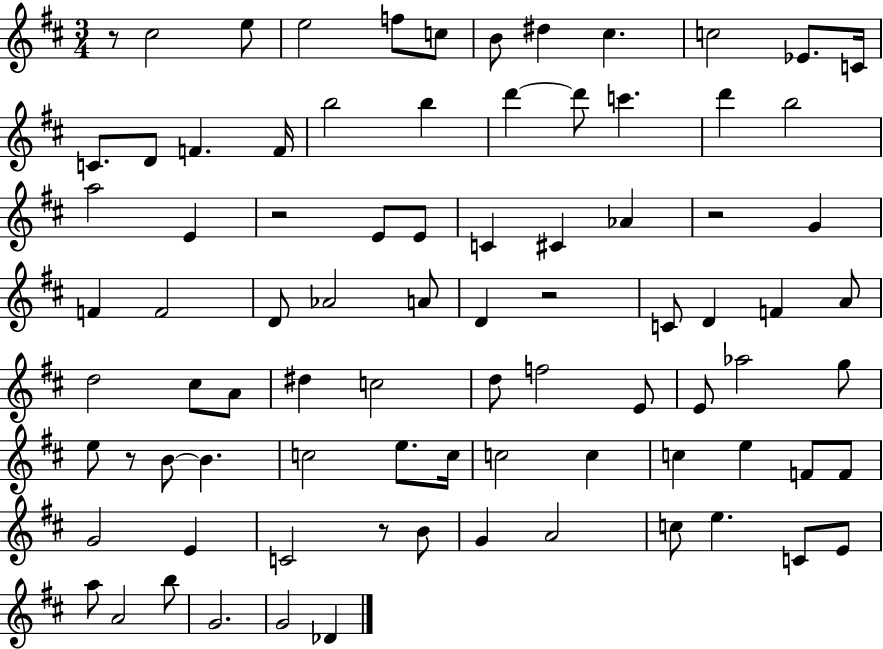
R/e C#5/h E5/e E5/h F5/e C5/e B4/e D#5/q C#5/q. C5/h Eb4/e. C4/s C4/e. D4/e F4/q. F4/s B5/h B5/q D6/q D6/e C6/q. D6/q B5/h A5/h E4/q R/h E4/e E4/e C4/q C#4/q Ab4/q R/h G4/q F4/q F4/h D4/e Ab4/h A4/e D4/q R/h C4/e D4/q F4/q A4/e D5/h C#5/e A4/e D#5/q C5/h D5/e F5/h E4/e E4/e Ab5/h G5/e E5/e R/e B4/e B4/q. C5/h E5/e. C5/s C5/h C5/q C5/q E5/q F4/e F4/e G4/h E4/q C4/h R/e B4/e G4/q A4/h C5/e E5/q. C4/e E4/e A5/e A4/h B5/e G4/h. G4/h Db4/q